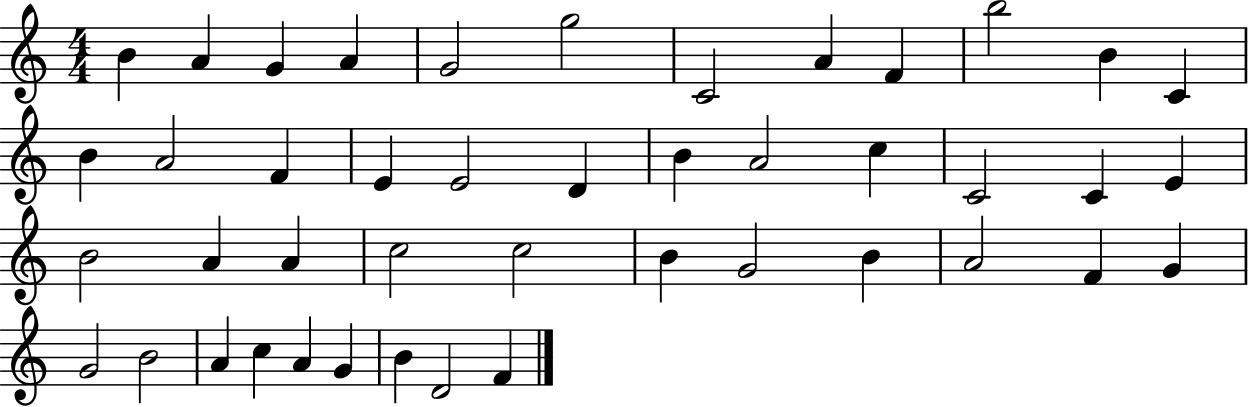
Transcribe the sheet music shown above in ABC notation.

X:1
T:
M:4/4
L:1/8
K:C
B2 A2 G2 A2 | G4 g4 | C4 A2 F2 | b4 B2 C2 |
B2 A4 F2 | E2 E4 D2 | B2 A4 c2 | C4 C2 E2 |
B4 A2 A2 | c4 c4 | B2 G4 B2 | A4 F2 G2 |
G4 B4 | A2 c2 A2 G2 | B2 D4 F2 |]